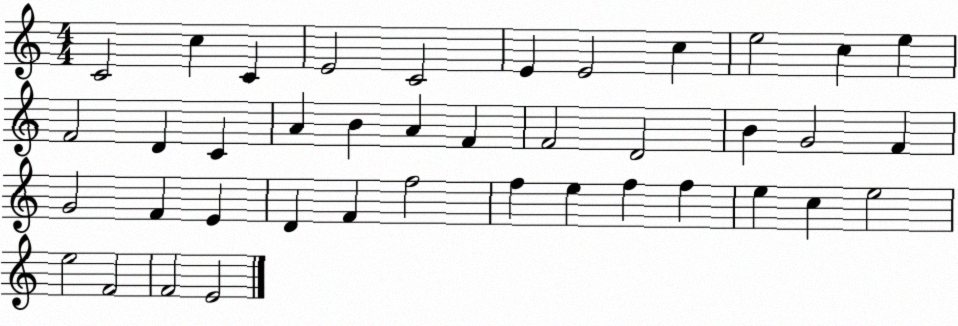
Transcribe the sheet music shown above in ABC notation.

X:1
T:
M:4/4
L:1/8
K:C
C4 c2 C2 | E4 C4 | E2 E4 c2 | e4 c2 e2 |
F4 D2 C2 | A2 B2 A2 F2 | F4 D4 | B2 G4 F2 |
G4 F2 E2 | D2 F2 f4 | f2 e2 f2 f2 | e2 c2 e4 |
e4 F4 | F4 E4 |]